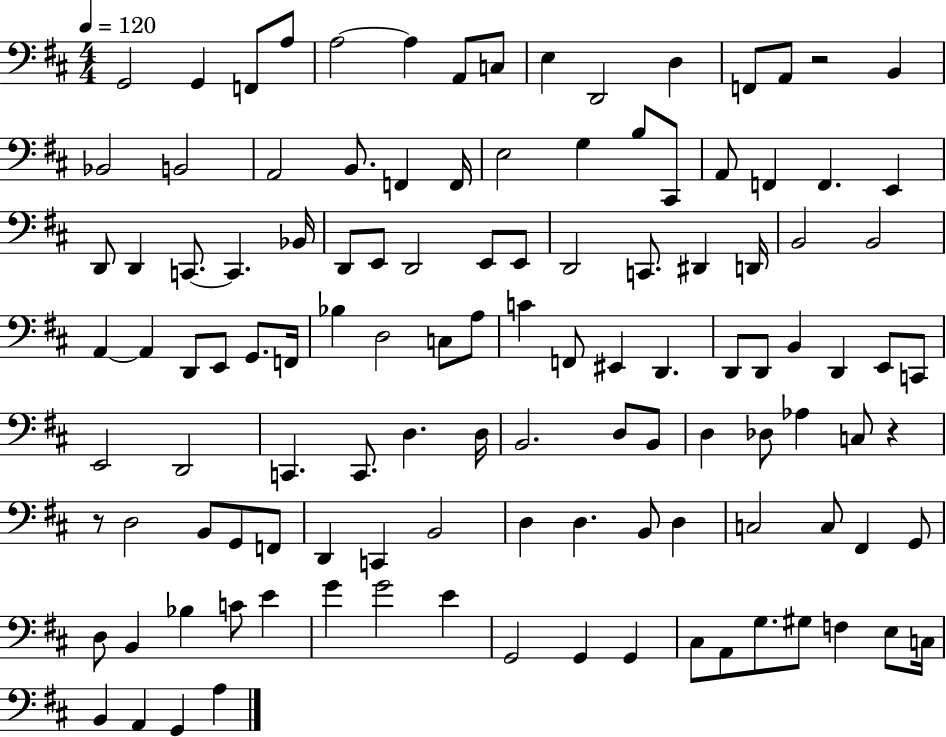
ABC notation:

X:1
T:
M:4/4
L:1/8
Q:1/4=120
K:D clef=bass
G,,4 G,,2 =F,, A, | A,4- A,2 A,, =C, | E,2 D,,4 D,2 | =F,, A,, z4 B,,2 |
_B,,4 =B,,4 | A,,4 B,,3/2 =F,,2 =F,,/2 | E,4 G,2 B, C,, | A,, =F,,2 =F,,3 E,,2 |
D,, D,,2 =C,,3/2- =C,,3 _B,,/2 | D,, E,, D,,4 E,, E,, | D,,4 =C,,3/2 ^D,,2 =D,,/2 | B,,4 B,,4 |
A,,2- A,,2 D,, E,, G,,3/2 =F,,/2 | _B,2 D,4 =C, A, | =C2 =F,, ^E,,2 D,,3 | D,, D,, B,,2 D,,2 E,, =C,, |
E,,4 D,,4 | =C,,3 =C,,3/2 D,3 D,/2 | B,,6 D, B,, | D,2 _D, _A,2 =C, z2 |
z D,4 B,, G,, =F,, | D,,2 =C,,2 B,,4 | D,2 D,3 B,, D,2 | =C,4 =C, F,,2 G,, |
D, B,,2 _B,2 =C E2 | G2 G4 E2 | G,,4 G,,2 G,,2 | C, A,, G,3/2 ^G, =F,2 E, =C,/2 |
B,,2 A,,2 G,,2 A,2 |]